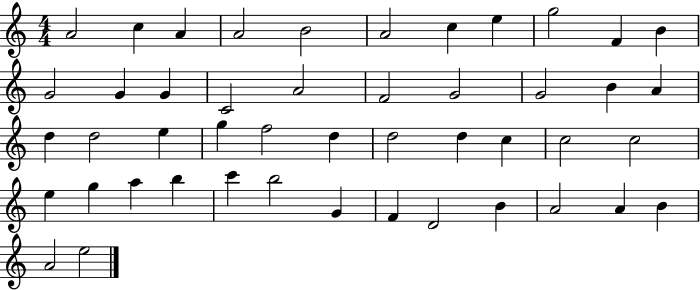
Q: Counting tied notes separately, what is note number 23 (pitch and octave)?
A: D5